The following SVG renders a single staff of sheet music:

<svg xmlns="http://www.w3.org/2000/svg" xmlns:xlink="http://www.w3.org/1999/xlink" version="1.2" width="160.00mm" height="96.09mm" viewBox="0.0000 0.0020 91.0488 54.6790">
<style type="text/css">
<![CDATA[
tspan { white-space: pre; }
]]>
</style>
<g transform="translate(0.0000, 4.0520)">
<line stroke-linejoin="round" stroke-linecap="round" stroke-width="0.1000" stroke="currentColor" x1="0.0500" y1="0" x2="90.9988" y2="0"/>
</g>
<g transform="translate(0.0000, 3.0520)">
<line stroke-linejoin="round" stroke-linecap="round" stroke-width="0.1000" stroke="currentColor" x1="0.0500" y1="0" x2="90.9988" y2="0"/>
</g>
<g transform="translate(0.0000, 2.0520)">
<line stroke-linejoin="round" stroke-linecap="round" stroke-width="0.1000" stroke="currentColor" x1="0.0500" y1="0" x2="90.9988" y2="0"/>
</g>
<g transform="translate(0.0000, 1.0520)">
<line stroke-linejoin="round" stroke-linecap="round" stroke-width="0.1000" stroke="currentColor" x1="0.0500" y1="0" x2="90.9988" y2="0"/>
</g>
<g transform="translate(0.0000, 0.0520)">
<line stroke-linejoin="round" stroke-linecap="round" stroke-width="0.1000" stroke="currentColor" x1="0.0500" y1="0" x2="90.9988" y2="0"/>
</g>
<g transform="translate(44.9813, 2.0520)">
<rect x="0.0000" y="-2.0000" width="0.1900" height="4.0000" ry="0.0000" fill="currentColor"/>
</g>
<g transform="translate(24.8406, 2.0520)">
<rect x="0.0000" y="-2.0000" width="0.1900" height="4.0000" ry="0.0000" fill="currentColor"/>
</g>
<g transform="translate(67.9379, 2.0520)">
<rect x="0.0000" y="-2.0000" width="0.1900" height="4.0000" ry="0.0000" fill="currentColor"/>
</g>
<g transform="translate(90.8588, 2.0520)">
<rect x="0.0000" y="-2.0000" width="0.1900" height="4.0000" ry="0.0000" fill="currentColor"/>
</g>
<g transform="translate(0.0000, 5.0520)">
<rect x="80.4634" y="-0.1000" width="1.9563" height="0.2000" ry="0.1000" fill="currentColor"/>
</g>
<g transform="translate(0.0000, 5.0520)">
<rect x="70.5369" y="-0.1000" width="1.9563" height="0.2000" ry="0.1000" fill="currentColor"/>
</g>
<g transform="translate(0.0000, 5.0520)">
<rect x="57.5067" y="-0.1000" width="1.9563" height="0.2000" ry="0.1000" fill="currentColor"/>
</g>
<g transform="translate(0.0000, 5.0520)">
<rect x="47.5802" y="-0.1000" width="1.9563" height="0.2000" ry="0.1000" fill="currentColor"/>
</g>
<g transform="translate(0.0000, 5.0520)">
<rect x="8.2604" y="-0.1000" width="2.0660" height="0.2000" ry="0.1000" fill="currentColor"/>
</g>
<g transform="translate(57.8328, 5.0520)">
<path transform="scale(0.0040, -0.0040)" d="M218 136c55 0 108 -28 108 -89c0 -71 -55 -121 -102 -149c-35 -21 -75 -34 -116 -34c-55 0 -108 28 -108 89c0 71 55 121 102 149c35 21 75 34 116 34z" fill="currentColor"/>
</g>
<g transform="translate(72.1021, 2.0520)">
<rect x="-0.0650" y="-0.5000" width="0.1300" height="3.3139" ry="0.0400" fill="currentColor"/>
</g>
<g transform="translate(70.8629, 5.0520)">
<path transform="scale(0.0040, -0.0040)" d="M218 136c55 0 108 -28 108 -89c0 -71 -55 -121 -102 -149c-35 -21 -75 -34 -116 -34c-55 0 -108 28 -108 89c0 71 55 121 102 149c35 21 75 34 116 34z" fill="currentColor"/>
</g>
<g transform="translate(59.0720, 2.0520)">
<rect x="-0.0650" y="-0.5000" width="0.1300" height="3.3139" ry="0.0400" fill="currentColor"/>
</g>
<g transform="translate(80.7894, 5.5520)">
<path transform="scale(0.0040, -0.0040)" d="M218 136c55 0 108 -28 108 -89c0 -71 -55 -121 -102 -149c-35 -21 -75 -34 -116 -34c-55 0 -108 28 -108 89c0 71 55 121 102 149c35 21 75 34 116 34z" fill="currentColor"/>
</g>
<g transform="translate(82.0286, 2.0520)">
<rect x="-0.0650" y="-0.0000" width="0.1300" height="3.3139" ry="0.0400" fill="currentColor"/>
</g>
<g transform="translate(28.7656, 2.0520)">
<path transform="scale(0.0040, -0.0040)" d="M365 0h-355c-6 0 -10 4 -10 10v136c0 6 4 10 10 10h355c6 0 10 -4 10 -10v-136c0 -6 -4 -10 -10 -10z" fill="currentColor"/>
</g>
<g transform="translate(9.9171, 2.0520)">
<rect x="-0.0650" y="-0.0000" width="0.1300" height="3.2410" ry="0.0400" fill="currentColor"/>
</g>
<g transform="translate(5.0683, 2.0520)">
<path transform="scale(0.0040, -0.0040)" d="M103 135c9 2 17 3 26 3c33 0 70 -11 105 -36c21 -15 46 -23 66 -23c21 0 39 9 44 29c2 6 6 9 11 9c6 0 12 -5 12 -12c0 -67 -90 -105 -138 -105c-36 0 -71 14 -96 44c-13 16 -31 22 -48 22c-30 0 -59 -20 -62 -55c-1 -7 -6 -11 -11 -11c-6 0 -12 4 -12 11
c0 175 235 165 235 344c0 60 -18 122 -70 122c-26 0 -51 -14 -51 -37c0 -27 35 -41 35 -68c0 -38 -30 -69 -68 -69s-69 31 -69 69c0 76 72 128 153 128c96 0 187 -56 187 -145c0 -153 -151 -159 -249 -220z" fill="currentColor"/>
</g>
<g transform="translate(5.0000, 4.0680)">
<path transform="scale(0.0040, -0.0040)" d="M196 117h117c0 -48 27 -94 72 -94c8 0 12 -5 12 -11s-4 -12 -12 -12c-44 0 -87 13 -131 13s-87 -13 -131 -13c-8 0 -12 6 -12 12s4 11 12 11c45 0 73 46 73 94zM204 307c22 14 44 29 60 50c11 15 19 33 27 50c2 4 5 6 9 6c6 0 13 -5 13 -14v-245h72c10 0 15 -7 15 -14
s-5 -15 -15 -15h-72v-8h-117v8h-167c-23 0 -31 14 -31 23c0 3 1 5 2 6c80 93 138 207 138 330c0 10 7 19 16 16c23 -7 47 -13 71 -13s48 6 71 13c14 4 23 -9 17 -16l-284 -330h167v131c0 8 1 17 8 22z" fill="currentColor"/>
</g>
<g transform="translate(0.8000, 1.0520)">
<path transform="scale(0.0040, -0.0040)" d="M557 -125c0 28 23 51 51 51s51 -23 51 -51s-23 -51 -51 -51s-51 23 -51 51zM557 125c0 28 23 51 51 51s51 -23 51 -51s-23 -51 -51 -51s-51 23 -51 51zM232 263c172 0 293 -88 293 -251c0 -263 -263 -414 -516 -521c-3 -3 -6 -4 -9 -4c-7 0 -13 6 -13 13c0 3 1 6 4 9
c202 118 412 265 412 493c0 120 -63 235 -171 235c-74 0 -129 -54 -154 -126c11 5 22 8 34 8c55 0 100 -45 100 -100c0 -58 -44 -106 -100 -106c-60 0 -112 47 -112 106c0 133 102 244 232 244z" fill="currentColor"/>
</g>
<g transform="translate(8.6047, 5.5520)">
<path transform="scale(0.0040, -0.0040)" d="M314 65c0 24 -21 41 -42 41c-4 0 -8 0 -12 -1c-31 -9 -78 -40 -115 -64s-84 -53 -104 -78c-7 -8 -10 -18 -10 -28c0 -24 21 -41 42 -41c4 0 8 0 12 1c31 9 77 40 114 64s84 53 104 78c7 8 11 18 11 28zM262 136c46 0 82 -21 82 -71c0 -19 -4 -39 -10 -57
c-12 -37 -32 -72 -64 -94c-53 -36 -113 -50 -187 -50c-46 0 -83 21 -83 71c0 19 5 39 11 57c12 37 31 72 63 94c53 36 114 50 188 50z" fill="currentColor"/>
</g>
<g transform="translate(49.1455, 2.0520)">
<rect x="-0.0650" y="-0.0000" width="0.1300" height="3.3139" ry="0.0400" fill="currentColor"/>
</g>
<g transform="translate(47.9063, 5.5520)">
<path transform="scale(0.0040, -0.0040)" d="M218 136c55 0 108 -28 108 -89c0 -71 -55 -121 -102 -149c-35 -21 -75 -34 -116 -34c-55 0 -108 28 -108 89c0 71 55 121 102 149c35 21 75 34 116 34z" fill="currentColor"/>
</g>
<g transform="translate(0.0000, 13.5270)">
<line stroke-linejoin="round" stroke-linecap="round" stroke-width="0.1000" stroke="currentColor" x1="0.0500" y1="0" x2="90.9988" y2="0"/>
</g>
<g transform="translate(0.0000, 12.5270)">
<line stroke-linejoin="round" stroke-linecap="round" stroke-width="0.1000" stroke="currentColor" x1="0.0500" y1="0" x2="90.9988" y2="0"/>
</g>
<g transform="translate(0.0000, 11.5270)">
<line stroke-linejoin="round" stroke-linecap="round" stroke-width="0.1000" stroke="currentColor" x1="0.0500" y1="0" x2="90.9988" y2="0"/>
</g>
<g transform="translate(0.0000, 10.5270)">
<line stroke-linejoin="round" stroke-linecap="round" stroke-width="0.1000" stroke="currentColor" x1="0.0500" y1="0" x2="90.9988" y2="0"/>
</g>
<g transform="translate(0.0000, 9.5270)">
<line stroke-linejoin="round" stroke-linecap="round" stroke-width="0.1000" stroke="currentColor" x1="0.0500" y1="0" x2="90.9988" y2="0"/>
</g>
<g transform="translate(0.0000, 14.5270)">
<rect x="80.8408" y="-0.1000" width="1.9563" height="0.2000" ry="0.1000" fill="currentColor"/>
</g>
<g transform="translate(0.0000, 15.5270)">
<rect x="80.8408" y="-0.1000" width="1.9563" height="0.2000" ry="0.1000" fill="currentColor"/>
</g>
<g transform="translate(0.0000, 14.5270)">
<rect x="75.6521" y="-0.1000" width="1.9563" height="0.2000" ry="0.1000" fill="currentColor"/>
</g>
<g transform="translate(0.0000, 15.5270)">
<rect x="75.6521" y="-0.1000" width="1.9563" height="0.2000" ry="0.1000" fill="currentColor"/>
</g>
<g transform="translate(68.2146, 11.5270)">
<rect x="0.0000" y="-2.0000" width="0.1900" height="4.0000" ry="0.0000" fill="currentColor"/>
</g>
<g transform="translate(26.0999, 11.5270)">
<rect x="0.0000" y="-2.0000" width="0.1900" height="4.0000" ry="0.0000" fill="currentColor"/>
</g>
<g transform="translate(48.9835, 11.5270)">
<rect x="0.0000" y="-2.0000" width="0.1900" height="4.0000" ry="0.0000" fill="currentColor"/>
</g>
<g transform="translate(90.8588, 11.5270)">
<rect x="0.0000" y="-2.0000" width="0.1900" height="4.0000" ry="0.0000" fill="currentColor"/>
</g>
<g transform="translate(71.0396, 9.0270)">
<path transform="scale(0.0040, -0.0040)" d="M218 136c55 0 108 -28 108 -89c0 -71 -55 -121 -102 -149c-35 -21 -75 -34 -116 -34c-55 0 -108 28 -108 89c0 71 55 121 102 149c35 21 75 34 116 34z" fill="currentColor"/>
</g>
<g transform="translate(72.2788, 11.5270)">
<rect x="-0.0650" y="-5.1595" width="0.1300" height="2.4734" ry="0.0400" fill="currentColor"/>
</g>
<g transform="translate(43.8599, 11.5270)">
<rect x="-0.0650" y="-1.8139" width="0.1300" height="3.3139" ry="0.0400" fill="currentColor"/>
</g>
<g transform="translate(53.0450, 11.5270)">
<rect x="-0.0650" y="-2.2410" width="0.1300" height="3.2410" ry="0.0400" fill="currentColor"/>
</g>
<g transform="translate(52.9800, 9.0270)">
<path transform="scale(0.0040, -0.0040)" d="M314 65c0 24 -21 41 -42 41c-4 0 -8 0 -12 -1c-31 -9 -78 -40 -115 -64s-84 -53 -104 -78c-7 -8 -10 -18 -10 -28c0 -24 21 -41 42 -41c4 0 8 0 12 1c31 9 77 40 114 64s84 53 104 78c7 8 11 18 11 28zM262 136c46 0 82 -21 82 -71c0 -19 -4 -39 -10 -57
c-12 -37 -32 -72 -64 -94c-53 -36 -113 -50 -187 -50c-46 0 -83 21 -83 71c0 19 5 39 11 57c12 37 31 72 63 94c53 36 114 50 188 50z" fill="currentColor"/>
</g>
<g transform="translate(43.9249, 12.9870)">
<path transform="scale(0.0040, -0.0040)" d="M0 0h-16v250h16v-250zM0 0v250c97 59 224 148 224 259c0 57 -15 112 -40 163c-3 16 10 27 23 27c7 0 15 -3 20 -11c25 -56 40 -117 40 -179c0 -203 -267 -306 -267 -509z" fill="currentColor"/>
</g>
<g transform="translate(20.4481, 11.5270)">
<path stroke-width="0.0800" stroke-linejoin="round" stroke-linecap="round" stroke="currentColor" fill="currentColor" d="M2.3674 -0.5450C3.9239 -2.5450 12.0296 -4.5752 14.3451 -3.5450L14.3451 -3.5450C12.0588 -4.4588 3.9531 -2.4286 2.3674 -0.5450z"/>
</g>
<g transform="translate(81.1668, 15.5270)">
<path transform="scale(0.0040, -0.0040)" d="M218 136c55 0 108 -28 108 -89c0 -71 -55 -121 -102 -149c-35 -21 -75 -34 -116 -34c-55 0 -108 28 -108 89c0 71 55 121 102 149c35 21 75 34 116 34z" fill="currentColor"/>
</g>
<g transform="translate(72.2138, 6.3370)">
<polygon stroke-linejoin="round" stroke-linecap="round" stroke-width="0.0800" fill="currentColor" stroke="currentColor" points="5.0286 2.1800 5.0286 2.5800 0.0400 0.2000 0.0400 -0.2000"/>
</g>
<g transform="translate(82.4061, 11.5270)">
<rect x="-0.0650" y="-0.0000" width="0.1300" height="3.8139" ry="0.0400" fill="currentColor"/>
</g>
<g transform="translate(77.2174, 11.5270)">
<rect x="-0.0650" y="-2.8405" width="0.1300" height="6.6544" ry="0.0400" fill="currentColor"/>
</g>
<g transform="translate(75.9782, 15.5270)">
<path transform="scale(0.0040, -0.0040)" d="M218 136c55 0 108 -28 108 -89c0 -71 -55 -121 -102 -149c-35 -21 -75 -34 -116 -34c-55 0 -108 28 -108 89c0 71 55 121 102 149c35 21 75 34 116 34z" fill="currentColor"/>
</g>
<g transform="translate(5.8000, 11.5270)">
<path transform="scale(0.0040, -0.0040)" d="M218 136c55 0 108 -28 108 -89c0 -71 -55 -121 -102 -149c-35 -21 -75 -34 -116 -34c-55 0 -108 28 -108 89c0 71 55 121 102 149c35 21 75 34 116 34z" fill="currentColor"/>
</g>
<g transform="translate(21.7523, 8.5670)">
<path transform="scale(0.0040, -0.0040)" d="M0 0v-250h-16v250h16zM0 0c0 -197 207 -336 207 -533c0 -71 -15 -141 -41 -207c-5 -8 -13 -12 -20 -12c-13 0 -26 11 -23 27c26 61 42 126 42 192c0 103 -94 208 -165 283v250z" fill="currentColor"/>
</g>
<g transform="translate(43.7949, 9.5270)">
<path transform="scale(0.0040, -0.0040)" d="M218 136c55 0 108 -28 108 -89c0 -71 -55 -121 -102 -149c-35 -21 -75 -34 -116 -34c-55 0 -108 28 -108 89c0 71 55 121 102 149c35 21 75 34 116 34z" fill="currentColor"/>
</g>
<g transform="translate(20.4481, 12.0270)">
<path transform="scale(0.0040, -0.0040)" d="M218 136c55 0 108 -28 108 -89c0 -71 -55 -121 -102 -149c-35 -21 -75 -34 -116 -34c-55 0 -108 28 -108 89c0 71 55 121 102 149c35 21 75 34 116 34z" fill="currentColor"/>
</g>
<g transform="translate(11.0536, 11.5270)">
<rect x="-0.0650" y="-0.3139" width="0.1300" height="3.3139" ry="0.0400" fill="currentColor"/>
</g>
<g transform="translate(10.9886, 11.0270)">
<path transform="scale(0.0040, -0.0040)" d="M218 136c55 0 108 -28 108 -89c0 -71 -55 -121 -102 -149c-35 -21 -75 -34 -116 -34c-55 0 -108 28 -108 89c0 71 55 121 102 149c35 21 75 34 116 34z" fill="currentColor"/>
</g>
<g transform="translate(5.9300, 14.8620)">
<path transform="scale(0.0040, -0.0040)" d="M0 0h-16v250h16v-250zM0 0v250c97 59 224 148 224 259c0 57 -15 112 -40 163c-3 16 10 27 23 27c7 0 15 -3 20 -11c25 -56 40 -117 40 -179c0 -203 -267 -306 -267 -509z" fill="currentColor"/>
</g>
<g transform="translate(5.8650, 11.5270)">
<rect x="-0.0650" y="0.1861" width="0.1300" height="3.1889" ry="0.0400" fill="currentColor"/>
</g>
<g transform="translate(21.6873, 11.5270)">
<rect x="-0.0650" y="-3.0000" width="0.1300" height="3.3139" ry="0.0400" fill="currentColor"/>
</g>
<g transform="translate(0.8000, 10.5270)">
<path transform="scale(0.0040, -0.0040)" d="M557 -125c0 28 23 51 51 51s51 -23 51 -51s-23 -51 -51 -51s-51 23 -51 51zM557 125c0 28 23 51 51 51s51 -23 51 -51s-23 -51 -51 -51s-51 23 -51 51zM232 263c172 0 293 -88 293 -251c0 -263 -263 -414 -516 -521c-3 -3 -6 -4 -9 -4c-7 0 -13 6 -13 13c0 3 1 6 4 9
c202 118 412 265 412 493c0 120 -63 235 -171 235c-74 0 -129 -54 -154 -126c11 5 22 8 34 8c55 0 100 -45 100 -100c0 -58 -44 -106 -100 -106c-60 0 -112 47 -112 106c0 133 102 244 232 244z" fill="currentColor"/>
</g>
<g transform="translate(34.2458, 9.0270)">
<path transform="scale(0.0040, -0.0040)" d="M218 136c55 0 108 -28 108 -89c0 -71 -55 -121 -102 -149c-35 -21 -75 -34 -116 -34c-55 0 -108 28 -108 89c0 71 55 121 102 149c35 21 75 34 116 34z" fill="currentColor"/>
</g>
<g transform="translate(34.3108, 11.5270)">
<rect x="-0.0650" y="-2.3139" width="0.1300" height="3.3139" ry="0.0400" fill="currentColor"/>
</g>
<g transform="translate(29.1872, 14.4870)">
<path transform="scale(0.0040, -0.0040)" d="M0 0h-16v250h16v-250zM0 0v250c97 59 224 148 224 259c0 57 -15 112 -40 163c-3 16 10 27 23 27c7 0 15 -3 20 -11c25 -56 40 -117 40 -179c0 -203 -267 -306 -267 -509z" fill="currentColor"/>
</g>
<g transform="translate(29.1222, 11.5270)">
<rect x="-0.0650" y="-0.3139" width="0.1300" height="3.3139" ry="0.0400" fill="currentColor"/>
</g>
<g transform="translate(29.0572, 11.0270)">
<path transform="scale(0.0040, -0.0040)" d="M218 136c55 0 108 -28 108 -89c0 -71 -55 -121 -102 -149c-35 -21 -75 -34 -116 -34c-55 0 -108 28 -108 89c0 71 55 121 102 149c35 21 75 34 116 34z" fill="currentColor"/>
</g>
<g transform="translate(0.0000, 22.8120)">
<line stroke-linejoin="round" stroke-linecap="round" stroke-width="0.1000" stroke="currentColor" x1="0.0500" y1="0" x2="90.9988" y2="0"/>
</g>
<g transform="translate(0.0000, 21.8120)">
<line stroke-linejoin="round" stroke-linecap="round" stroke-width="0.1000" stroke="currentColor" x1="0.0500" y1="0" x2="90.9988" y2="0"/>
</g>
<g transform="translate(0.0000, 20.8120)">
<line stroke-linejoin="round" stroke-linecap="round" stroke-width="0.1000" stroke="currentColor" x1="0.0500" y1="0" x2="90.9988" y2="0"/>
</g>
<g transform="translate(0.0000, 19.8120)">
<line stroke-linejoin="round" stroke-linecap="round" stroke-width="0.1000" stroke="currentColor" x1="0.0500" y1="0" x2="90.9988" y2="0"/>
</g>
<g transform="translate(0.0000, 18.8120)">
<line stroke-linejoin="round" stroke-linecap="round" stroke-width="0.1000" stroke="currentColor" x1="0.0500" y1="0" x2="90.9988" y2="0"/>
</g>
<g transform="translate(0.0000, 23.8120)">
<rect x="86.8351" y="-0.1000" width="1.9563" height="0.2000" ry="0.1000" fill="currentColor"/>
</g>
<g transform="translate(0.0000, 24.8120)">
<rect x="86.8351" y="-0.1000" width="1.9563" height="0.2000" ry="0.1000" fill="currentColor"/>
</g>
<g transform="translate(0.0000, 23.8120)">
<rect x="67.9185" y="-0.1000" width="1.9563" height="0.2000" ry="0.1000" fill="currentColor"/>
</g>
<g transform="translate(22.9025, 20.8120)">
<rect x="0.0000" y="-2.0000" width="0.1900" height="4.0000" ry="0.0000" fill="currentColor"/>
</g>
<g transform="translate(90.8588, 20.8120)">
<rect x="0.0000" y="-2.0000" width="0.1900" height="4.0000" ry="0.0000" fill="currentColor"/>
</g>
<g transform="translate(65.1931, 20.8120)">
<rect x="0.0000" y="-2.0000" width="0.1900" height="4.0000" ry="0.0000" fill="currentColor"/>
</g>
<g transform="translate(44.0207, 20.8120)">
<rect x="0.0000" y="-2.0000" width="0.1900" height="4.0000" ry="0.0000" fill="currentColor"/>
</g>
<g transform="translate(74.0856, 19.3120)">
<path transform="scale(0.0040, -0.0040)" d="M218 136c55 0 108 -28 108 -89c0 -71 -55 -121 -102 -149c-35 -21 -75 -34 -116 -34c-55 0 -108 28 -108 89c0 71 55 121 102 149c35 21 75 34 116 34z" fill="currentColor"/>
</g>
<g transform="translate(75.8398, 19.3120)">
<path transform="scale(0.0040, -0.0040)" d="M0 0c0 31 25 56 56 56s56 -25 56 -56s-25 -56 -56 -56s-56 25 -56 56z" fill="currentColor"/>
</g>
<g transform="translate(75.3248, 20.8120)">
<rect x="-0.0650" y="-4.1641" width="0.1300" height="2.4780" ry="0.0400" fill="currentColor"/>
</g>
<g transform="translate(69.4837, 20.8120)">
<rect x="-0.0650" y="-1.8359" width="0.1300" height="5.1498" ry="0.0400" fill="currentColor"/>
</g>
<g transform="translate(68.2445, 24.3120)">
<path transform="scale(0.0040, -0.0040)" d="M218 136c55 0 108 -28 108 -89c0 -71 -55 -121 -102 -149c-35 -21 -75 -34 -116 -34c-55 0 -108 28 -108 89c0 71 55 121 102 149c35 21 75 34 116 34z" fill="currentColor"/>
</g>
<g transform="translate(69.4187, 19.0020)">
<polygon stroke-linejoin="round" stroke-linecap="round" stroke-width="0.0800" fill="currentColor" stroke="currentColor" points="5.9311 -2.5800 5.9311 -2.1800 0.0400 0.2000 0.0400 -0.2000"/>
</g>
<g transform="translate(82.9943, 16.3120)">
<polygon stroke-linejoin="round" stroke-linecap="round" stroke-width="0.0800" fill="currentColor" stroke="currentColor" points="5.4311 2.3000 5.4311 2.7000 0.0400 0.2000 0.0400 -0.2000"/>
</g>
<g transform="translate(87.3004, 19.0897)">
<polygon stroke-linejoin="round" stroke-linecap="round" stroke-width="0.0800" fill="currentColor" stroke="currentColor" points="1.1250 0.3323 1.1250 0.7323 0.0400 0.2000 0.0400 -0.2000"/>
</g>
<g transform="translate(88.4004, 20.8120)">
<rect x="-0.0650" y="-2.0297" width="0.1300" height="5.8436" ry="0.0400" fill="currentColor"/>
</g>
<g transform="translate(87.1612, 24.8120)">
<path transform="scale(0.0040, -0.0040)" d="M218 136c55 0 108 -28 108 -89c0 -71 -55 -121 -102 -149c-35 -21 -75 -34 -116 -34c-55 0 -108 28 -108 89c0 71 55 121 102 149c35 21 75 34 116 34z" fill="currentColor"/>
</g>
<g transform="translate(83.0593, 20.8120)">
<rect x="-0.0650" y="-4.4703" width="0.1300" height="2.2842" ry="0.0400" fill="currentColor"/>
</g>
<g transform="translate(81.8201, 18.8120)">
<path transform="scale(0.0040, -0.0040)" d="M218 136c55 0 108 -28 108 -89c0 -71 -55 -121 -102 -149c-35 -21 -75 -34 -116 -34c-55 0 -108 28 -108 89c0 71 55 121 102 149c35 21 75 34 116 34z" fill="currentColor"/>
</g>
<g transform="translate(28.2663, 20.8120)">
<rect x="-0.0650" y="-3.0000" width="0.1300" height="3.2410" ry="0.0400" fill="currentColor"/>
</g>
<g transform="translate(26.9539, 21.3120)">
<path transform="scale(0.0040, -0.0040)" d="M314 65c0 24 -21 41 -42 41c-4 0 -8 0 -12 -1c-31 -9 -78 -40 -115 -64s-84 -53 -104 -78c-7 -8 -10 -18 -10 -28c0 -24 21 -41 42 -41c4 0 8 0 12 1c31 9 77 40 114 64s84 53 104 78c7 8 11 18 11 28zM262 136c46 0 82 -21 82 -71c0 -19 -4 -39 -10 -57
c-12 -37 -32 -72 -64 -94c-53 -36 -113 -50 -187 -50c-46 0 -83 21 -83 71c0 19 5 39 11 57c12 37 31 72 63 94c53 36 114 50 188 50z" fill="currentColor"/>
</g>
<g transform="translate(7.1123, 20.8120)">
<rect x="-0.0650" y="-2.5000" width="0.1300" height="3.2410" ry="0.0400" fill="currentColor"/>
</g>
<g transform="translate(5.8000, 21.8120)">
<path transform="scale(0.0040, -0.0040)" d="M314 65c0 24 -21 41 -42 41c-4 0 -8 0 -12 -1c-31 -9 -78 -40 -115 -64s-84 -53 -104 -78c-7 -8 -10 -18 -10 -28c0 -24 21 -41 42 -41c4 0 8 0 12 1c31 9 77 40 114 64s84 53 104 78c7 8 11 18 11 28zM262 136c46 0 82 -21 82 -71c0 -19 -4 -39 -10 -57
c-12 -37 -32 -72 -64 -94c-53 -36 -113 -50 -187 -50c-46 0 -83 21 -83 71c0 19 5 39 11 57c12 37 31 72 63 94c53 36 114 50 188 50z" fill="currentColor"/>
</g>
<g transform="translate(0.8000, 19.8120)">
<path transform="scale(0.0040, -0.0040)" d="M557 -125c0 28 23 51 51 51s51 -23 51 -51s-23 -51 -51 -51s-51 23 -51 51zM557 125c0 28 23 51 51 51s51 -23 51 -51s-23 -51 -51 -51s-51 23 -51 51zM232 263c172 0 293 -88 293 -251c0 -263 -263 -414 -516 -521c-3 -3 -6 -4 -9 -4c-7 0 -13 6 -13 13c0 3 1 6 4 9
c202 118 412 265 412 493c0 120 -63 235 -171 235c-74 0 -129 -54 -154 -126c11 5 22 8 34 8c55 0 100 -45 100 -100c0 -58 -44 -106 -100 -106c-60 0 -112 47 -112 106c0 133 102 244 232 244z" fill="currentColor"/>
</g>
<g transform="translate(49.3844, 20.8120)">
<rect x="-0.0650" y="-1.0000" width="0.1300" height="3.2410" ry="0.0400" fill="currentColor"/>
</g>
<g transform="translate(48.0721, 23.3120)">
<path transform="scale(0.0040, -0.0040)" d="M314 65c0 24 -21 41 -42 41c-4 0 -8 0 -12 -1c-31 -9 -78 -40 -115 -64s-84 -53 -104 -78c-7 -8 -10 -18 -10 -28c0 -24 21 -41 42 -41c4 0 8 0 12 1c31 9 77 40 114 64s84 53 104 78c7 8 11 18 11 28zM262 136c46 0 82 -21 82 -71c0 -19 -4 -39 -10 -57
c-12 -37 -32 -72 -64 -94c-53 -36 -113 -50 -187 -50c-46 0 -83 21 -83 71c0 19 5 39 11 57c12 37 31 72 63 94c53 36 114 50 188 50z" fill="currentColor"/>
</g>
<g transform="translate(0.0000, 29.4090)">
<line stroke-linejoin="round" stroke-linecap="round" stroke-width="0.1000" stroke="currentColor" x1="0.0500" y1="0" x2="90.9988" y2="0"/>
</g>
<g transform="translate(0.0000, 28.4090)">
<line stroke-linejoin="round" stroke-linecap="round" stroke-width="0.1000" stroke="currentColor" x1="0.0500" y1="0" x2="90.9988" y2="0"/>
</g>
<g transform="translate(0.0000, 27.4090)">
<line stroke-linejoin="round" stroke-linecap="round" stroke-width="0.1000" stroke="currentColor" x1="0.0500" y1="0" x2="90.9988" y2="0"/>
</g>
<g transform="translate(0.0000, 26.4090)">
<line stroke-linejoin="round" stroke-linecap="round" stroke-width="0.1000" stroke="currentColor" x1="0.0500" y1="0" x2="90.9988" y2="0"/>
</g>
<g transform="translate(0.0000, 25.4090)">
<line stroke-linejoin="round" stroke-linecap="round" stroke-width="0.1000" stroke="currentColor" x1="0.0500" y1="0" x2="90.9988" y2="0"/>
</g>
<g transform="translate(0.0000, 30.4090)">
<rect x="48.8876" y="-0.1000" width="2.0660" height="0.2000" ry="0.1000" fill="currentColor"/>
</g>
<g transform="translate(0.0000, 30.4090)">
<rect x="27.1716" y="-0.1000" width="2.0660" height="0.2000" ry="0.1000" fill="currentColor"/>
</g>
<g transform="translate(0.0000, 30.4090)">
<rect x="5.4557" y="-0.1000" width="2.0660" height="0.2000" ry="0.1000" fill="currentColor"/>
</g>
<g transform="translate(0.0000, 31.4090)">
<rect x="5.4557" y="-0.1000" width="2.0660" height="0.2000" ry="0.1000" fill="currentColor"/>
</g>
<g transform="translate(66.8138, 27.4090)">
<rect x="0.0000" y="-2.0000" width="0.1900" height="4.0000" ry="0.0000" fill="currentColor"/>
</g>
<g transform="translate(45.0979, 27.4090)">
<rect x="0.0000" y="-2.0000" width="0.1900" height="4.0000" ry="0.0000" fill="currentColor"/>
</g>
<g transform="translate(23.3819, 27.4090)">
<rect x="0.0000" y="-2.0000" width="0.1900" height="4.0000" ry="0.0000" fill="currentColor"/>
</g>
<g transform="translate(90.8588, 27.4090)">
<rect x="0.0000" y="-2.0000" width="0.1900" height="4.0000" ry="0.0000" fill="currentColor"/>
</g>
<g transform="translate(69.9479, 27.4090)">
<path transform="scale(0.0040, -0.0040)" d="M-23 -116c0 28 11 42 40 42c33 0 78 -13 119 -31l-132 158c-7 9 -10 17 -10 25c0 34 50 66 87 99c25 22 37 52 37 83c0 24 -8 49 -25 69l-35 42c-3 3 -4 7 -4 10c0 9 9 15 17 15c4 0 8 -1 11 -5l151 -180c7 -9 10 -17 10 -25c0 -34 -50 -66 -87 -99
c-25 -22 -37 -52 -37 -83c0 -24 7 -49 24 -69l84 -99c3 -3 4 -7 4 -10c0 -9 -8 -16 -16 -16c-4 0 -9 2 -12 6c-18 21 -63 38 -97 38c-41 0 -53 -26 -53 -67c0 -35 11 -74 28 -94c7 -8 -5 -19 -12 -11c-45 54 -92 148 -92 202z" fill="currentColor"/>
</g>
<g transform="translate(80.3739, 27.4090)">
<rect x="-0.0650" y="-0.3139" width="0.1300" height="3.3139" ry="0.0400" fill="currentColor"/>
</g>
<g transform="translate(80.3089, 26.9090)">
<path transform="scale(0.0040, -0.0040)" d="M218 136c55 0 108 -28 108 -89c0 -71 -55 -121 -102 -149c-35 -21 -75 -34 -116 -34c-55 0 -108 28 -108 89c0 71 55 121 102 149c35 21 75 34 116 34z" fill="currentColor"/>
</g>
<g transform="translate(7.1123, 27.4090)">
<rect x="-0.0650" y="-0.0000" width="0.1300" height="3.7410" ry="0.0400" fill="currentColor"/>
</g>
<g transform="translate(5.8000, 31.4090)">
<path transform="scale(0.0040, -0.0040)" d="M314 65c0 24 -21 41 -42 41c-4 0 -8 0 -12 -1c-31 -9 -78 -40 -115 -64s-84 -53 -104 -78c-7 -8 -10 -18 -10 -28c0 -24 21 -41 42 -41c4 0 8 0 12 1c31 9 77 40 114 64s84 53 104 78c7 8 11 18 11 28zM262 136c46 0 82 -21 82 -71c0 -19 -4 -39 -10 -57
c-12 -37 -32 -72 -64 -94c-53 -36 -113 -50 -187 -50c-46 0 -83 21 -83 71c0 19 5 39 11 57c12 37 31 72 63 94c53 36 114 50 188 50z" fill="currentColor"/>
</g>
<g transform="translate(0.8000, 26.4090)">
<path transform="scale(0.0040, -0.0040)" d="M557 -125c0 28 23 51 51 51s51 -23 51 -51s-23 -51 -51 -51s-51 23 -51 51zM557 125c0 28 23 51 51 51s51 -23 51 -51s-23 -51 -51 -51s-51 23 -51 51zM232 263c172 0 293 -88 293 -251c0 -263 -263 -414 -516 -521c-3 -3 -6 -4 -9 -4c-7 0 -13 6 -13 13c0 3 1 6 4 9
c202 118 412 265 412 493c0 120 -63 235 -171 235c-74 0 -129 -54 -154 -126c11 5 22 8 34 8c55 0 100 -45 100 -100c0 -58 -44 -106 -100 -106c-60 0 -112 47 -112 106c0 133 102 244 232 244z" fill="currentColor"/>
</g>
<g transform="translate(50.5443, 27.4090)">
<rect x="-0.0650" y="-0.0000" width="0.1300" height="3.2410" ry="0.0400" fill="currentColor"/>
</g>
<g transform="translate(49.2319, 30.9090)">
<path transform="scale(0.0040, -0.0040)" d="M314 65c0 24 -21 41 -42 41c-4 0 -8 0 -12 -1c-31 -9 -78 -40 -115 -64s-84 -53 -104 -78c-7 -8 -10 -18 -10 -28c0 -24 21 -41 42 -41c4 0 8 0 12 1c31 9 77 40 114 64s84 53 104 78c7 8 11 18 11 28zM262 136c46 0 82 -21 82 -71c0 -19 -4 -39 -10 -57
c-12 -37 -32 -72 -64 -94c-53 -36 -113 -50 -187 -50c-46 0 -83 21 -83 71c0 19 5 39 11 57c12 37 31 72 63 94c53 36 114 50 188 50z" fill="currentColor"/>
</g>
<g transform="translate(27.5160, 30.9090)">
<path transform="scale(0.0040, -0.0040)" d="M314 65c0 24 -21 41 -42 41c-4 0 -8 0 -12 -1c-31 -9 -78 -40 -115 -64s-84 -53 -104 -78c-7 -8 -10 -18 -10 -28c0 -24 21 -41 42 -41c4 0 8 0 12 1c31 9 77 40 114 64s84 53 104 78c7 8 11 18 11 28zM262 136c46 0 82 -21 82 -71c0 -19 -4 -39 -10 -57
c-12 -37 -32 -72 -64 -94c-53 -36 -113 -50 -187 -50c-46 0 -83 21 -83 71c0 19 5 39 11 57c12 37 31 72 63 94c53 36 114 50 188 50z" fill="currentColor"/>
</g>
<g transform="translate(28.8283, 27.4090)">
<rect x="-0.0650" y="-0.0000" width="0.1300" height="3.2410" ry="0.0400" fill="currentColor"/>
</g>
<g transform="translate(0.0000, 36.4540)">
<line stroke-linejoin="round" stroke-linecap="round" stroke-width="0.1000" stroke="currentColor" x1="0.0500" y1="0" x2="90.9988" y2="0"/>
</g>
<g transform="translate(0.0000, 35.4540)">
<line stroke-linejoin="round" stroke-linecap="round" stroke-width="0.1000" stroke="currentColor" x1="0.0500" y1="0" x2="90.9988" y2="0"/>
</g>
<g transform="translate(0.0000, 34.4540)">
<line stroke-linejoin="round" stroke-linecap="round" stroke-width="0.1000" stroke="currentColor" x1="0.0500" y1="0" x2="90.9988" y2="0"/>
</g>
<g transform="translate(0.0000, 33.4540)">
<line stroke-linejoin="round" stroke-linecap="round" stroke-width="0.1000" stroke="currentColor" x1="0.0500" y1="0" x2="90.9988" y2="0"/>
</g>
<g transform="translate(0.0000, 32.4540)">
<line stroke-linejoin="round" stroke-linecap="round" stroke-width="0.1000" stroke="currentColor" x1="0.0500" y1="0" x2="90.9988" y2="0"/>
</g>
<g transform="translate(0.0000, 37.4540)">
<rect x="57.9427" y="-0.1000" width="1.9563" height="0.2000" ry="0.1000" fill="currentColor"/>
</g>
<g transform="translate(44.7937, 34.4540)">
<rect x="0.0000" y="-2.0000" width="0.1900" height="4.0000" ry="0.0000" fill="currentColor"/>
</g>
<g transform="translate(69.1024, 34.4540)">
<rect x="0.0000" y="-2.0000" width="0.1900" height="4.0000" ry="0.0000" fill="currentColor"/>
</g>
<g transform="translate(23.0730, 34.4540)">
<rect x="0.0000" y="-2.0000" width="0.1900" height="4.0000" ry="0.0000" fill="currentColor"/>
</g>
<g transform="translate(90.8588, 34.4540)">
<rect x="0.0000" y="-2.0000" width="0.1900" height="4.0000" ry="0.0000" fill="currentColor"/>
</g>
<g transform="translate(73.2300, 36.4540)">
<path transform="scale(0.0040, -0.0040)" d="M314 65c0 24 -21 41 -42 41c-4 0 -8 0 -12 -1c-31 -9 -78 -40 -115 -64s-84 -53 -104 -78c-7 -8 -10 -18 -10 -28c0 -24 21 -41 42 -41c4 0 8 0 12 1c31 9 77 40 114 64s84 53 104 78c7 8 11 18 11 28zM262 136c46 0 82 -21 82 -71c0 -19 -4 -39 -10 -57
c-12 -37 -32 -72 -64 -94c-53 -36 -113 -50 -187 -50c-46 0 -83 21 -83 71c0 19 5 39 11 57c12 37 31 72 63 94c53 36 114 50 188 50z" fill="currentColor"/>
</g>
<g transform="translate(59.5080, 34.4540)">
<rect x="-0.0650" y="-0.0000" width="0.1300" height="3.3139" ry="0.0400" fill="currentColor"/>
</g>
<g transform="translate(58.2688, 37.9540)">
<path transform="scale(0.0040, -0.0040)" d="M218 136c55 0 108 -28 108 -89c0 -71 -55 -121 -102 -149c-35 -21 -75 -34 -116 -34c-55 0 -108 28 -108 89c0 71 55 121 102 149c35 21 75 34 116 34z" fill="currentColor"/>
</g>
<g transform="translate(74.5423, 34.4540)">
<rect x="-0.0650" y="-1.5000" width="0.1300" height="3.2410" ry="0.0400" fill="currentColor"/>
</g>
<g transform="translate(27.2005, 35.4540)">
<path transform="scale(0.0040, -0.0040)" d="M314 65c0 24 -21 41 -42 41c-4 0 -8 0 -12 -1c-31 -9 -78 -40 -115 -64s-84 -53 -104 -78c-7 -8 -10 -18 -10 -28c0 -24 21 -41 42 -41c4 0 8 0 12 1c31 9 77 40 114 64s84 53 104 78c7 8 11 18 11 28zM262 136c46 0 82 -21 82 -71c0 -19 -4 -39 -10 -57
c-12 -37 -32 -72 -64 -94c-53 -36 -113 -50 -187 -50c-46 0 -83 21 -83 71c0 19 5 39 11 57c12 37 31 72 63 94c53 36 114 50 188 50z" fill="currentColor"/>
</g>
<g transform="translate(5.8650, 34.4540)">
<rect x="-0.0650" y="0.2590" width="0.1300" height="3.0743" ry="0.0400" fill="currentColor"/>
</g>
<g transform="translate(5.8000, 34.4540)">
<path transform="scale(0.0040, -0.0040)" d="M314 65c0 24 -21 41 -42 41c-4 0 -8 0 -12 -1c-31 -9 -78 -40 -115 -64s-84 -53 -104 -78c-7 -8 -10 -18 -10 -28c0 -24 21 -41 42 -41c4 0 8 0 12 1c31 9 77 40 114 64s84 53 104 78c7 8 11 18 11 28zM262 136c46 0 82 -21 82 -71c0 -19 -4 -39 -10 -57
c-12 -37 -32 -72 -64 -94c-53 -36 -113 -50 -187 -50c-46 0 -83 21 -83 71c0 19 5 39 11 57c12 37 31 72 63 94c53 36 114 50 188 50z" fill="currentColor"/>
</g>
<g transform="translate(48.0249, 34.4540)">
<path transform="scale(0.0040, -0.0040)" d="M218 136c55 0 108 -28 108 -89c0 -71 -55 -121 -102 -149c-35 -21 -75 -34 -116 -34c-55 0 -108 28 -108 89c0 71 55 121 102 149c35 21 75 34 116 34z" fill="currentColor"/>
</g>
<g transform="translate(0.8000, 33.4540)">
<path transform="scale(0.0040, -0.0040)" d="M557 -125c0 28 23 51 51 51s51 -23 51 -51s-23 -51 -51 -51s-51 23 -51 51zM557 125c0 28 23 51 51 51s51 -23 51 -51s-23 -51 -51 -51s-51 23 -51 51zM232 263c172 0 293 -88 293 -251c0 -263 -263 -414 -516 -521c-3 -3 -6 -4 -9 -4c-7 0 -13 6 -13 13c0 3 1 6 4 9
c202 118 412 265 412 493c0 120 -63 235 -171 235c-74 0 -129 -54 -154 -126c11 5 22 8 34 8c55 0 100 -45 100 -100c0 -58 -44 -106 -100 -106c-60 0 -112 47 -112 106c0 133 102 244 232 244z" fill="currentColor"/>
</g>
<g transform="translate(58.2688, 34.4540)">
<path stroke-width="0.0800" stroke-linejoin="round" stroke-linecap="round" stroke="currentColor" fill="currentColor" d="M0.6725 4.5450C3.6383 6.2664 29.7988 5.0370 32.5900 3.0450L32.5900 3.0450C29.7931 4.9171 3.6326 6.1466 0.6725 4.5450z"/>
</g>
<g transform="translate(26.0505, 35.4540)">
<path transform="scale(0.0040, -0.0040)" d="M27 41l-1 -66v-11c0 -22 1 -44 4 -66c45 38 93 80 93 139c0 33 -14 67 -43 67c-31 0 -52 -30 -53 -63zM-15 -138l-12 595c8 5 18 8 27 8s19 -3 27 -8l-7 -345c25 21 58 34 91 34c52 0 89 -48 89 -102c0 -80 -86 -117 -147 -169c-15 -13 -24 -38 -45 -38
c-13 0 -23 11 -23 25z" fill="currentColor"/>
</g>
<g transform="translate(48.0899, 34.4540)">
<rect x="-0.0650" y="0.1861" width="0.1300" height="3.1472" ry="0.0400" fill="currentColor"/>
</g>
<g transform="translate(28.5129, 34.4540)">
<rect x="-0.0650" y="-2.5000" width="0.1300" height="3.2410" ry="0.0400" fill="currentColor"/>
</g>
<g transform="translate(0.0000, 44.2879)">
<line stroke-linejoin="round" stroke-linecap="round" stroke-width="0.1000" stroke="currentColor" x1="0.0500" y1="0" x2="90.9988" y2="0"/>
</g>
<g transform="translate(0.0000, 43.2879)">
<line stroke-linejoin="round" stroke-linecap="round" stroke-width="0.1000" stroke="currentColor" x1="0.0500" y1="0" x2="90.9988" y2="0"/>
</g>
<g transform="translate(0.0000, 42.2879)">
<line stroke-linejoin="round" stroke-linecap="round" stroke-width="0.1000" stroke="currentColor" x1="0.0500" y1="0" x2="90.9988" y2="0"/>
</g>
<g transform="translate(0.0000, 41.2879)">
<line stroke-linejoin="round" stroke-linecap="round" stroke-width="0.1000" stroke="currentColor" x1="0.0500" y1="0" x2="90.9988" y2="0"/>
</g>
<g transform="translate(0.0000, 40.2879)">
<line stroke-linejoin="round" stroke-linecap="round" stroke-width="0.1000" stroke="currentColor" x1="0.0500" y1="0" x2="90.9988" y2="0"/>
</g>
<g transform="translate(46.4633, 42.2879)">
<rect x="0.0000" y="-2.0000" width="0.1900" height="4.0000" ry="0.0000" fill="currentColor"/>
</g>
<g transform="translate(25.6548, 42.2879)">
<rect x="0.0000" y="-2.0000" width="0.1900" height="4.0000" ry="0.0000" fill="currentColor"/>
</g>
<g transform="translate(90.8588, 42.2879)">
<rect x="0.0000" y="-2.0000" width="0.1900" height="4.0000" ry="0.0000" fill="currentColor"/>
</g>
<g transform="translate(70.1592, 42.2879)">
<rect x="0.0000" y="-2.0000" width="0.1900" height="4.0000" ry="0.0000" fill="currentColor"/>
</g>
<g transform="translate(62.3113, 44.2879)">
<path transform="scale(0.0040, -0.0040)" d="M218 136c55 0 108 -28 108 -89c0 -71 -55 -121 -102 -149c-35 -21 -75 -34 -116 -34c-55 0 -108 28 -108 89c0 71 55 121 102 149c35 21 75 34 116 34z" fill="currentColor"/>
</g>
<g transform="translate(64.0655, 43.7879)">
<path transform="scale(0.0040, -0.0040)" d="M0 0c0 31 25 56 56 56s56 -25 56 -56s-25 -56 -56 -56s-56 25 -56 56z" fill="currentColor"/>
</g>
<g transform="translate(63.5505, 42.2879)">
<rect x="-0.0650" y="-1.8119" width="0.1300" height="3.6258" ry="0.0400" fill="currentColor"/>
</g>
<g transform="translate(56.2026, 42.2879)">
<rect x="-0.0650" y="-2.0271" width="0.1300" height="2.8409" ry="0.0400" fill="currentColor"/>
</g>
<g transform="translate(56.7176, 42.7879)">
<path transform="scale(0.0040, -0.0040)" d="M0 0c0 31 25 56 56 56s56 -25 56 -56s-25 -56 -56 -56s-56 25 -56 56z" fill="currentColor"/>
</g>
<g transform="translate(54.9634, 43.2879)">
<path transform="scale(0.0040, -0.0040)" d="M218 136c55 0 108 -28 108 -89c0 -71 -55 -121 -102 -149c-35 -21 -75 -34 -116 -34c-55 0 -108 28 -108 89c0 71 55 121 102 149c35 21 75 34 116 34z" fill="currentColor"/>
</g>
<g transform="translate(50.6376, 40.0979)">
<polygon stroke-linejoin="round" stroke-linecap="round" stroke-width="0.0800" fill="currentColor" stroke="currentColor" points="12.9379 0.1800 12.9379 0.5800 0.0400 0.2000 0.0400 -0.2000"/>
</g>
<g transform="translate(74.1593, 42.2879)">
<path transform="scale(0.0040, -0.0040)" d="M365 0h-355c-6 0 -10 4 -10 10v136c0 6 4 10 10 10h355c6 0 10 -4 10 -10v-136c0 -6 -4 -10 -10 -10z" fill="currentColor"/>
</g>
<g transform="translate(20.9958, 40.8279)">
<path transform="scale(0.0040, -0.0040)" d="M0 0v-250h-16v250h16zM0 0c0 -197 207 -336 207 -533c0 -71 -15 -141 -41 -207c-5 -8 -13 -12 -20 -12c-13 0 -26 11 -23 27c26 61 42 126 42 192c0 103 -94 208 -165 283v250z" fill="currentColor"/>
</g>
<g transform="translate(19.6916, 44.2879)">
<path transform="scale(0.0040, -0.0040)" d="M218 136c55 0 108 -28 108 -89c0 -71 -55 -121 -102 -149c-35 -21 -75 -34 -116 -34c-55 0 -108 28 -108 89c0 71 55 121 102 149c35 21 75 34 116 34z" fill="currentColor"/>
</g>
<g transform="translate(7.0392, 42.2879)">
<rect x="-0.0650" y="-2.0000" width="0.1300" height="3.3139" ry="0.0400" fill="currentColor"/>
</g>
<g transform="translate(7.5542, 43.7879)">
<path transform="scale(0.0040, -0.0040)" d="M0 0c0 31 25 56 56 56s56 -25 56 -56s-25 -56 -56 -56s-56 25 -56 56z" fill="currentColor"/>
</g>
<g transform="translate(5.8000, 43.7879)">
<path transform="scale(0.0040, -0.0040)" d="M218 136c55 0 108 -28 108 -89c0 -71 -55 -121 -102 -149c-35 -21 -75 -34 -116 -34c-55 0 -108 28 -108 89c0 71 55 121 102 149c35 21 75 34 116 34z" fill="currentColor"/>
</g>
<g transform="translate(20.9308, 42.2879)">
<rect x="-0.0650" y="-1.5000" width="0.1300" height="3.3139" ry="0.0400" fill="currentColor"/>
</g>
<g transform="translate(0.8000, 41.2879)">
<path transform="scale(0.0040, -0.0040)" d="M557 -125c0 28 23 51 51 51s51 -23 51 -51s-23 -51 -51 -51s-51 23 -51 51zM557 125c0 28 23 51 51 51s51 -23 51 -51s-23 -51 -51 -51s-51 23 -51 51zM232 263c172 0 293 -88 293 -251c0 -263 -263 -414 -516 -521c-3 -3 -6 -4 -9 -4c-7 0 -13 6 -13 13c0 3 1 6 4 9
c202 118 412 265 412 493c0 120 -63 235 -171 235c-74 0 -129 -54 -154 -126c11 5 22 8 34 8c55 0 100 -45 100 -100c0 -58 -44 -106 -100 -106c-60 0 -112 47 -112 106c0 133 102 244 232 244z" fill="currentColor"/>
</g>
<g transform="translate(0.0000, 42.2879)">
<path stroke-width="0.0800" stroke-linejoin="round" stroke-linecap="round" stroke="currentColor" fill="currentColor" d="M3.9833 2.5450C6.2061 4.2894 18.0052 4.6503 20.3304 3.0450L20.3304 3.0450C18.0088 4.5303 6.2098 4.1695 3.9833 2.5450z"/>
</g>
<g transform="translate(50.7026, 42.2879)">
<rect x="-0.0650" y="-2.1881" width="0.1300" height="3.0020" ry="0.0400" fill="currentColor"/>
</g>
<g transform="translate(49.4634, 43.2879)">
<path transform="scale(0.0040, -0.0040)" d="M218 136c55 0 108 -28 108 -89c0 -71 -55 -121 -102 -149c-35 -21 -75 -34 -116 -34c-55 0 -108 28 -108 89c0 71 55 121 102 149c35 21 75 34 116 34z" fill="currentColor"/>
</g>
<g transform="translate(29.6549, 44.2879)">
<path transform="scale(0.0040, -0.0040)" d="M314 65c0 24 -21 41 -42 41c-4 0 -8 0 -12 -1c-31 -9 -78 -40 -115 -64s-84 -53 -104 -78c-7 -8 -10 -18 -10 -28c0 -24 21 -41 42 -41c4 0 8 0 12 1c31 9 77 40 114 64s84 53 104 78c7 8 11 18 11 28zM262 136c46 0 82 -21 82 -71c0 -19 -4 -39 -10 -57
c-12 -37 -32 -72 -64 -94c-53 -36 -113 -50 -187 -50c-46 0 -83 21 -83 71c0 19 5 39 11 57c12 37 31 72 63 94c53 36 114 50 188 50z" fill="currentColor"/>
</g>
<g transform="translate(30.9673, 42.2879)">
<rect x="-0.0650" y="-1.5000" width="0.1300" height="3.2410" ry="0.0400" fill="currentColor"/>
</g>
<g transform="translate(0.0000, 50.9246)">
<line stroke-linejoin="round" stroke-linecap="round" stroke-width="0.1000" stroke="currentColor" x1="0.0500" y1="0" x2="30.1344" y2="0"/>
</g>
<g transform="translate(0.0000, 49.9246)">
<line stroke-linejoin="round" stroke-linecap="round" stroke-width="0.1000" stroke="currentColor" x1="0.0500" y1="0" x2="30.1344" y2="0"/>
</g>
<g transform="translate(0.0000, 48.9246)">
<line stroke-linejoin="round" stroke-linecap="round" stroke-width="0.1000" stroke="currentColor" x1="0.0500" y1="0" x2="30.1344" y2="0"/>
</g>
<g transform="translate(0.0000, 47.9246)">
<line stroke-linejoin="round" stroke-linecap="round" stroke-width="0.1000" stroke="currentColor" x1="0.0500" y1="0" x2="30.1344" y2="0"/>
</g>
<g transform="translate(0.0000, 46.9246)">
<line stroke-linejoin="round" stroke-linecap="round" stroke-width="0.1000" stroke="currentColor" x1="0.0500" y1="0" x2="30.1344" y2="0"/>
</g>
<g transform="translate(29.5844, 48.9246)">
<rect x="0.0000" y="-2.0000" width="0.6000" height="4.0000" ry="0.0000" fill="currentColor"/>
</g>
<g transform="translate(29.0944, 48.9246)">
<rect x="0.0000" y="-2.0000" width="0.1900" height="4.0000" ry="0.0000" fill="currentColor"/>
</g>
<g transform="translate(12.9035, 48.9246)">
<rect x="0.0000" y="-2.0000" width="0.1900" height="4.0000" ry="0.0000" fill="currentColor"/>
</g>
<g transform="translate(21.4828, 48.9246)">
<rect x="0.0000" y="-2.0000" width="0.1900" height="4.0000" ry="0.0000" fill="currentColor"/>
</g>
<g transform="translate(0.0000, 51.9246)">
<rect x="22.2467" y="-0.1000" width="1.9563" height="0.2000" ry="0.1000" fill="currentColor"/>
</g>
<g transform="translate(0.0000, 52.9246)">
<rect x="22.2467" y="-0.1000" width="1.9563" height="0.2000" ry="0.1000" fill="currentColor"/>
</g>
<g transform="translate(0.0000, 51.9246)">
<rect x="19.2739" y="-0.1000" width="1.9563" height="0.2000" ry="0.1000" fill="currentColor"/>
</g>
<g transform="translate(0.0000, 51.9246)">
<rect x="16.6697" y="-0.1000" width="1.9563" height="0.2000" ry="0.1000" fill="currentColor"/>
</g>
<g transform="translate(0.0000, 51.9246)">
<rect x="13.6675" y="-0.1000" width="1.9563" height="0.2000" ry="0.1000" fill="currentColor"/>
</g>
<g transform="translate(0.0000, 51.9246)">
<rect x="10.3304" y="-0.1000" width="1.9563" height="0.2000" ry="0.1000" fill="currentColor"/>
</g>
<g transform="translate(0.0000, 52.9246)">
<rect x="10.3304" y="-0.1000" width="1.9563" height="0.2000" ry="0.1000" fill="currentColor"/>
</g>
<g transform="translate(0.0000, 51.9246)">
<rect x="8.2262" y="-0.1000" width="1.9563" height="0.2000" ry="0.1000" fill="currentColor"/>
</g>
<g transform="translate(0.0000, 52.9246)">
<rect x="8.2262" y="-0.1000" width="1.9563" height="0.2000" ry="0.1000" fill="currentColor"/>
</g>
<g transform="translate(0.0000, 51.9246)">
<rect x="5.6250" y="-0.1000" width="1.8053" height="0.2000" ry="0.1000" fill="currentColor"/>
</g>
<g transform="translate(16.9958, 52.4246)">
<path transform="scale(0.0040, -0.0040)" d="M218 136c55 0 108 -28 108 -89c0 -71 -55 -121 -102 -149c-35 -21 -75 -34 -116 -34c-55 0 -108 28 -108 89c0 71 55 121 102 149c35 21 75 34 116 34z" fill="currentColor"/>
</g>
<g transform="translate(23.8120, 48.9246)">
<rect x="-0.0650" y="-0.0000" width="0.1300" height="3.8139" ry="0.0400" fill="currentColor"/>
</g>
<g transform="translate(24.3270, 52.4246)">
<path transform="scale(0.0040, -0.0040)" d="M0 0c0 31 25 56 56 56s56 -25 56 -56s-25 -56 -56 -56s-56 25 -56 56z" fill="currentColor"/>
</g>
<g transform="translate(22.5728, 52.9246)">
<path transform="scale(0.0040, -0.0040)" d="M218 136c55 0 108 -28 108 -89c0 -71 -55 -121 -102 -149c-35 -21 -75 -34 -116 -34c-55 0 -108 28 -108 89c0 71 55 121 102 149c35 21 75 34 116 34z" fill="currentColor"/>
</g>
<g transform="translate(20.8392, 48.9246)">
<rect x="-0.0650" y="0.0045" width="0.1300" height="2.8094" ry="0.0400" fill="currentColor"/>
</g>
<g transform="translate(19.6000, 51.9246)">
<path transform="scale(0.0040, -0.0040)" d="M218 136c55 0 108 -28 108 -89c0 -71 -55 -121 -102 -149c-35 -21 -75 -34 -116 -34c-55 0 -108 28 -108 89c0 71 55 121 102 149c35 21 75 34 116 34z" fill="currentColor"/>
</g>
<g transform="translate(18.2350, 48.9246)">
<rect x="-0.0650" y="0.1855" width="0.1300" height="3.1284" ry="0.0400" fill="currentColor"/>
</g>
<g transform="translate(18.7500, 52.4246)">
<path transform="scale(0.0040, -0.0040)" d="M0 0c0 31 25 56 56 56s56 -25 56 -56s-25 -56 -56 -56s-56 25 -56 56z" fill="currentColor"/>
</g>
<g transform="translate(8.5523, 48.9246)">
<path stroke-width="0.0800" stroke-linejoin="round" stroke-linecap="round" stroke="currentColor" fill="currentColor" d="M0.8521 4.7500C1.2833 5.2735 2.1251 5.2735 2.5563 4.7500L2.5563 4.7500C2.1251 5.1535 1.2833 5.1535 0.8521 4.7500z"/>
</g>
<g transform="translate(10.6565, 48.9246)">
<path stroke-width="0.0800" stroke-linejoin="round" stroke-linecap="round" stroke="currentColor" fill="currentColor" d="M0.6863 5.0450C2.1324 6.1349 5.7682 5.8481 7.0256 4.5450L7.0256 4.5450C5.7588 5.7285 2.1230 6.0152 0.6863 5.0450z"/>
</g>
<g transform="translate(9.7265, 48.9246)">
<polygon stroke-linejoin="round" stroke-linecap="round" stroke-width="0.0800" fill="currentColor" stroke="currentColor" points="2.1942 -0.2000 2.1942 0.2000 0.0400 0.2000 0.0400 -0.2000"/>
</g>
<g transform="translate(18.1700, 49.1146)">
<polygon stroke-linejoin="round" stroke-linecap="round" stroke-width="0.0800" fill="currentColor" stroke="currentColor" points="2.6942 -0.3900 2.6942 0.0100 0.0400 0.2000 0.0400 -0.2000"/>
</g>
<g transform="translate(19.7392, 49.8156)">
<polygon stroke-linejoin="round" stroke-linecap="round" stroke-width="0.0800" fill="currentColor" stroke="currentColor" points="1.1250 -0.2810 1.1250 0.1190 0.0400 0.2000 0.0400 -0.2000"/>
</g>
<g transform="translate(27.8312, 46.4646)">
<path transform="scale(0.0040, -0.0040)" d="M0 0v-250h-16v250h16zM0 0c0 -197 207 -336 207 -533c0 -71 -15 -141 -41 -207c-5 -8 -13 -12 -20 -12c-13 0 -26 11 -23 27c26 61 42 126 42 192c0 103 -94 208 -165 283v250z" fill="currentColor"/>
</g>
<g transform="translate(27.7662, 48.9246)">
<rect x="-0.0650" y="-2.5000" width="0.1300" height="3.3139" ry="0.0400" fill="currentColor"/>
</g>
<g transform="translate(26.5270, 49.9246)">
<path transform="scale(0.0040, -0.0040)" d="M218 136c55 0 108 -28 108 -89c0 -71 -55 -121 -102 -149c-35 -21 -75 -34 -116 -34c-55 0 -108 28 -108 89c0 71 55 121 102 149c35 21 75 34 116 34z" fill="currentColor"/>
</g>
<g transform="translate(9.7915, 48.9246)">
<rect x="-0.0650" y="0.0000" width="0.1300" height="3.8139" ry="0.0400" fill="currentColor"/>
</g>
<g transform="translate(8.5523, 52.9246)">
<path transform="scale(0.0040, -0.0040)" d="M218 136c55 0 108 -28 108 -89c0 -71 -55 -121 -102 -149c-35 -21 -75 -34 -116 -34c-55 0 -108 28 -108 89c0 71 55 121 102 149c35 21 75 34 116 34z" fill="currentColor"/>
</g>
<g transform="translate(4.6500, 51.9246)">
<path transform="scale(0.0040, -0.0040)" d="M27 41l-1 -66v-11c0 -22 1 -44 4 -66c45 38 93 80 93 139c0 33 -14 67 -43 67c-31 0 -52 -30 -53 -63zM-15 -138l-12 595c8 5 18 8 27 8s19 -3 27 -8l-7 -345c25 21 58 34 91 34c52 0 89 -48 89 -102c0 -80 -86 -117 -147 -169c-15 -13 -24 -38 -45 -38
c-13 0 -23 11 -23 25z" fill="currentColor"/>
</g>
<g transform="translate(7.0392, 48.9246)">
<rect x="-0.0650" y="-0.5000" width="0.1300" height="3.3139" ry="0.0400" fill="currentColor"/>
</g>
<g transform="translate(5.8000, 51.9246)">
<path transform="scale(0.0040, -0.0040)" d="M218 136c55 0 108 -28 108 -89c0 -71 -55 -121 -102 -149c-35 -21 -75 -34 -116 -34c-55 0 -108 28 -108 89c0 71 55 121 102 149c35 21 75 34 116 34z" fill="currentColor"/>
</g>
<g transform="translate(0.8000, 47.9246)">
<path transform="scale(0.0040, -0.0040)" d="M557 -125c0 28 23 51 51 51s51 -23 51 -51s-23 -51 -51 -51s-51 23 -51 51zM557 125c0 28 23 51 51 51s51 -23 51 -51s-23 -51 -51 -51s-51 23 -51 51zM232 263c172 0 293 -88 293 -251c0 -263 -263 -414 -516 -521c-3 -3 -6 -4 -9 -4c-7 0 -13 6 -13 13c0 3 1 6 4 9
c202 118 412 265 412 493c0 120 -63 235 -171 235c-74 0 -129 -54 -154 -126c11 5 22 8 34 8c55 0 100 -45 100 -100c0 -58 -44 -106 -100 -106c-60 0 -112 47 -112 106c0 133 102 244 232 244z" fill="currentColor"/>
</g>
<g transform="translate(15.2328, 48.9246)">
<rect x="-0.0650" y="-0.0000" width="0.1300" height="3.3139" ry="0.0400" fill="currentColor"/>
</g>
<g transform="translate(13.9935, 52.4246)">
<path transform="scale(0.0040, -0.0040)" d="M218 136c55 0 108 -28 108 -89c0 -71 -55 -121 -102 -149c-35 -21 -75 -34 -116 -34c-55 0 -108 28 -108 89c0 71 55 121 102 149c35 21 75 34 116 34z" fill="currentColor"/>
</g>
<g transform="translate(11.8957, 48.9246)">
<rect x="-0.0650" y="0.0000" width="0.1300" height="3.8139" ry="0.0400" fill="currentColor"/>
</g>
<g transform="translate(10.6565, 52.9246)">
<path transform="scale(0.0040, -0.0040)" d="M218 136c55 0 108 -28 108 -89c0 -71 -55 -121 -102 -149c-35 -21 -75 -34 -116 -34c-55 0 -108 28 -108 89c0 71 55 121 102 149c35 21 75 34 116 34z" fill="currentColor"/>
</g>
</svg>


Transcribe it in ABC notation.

X:1
T:
M:2/4
L:1/8
K:C clef=bass
D,,4 | z4 | D,,2 E,,2 | E,,2 D,,2 |
D, E,2 (C, | E, B,2) A, | B,4 | B, C,, C,,2 |
B,,4 | C,4 | F,,4 | D,, G,3/2 A, C,,/2 |
C,,4 | D,,4 | D,,4 | z2 E,2 |
D,4 | _B,,4 | D,2 (D,,2 | G,,4 |
A,,3 G,,) | G,,4 | B,, B,,3/2 G,,3/2 | z4 |
_E,,2 C,,- (C,, | D,,2 D,,3/2) E,,/2 | C,,3 B,, |]